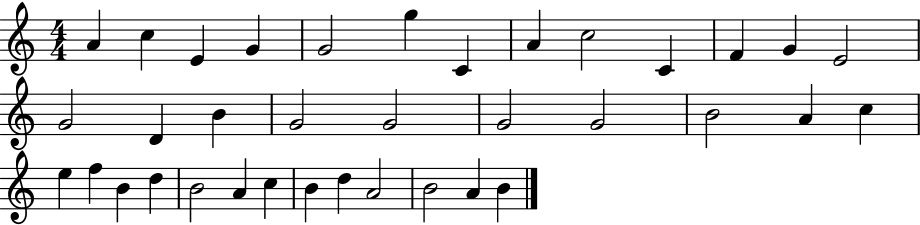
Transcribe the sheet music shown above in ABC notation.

X:1
T:
M:4/4
L:1/8
K:C
A2 c2 E2 G2 | G4 g2 C2 | A2 c4 C2 | F2 G2 E4 |
G4 D2 B2 | G4 G4 | G4 G4 | B4 A2 c2 |
e2 f2 B2 d2 | B4 A2 c2 | B2 d2 A4 | B4 A2 B2 |]